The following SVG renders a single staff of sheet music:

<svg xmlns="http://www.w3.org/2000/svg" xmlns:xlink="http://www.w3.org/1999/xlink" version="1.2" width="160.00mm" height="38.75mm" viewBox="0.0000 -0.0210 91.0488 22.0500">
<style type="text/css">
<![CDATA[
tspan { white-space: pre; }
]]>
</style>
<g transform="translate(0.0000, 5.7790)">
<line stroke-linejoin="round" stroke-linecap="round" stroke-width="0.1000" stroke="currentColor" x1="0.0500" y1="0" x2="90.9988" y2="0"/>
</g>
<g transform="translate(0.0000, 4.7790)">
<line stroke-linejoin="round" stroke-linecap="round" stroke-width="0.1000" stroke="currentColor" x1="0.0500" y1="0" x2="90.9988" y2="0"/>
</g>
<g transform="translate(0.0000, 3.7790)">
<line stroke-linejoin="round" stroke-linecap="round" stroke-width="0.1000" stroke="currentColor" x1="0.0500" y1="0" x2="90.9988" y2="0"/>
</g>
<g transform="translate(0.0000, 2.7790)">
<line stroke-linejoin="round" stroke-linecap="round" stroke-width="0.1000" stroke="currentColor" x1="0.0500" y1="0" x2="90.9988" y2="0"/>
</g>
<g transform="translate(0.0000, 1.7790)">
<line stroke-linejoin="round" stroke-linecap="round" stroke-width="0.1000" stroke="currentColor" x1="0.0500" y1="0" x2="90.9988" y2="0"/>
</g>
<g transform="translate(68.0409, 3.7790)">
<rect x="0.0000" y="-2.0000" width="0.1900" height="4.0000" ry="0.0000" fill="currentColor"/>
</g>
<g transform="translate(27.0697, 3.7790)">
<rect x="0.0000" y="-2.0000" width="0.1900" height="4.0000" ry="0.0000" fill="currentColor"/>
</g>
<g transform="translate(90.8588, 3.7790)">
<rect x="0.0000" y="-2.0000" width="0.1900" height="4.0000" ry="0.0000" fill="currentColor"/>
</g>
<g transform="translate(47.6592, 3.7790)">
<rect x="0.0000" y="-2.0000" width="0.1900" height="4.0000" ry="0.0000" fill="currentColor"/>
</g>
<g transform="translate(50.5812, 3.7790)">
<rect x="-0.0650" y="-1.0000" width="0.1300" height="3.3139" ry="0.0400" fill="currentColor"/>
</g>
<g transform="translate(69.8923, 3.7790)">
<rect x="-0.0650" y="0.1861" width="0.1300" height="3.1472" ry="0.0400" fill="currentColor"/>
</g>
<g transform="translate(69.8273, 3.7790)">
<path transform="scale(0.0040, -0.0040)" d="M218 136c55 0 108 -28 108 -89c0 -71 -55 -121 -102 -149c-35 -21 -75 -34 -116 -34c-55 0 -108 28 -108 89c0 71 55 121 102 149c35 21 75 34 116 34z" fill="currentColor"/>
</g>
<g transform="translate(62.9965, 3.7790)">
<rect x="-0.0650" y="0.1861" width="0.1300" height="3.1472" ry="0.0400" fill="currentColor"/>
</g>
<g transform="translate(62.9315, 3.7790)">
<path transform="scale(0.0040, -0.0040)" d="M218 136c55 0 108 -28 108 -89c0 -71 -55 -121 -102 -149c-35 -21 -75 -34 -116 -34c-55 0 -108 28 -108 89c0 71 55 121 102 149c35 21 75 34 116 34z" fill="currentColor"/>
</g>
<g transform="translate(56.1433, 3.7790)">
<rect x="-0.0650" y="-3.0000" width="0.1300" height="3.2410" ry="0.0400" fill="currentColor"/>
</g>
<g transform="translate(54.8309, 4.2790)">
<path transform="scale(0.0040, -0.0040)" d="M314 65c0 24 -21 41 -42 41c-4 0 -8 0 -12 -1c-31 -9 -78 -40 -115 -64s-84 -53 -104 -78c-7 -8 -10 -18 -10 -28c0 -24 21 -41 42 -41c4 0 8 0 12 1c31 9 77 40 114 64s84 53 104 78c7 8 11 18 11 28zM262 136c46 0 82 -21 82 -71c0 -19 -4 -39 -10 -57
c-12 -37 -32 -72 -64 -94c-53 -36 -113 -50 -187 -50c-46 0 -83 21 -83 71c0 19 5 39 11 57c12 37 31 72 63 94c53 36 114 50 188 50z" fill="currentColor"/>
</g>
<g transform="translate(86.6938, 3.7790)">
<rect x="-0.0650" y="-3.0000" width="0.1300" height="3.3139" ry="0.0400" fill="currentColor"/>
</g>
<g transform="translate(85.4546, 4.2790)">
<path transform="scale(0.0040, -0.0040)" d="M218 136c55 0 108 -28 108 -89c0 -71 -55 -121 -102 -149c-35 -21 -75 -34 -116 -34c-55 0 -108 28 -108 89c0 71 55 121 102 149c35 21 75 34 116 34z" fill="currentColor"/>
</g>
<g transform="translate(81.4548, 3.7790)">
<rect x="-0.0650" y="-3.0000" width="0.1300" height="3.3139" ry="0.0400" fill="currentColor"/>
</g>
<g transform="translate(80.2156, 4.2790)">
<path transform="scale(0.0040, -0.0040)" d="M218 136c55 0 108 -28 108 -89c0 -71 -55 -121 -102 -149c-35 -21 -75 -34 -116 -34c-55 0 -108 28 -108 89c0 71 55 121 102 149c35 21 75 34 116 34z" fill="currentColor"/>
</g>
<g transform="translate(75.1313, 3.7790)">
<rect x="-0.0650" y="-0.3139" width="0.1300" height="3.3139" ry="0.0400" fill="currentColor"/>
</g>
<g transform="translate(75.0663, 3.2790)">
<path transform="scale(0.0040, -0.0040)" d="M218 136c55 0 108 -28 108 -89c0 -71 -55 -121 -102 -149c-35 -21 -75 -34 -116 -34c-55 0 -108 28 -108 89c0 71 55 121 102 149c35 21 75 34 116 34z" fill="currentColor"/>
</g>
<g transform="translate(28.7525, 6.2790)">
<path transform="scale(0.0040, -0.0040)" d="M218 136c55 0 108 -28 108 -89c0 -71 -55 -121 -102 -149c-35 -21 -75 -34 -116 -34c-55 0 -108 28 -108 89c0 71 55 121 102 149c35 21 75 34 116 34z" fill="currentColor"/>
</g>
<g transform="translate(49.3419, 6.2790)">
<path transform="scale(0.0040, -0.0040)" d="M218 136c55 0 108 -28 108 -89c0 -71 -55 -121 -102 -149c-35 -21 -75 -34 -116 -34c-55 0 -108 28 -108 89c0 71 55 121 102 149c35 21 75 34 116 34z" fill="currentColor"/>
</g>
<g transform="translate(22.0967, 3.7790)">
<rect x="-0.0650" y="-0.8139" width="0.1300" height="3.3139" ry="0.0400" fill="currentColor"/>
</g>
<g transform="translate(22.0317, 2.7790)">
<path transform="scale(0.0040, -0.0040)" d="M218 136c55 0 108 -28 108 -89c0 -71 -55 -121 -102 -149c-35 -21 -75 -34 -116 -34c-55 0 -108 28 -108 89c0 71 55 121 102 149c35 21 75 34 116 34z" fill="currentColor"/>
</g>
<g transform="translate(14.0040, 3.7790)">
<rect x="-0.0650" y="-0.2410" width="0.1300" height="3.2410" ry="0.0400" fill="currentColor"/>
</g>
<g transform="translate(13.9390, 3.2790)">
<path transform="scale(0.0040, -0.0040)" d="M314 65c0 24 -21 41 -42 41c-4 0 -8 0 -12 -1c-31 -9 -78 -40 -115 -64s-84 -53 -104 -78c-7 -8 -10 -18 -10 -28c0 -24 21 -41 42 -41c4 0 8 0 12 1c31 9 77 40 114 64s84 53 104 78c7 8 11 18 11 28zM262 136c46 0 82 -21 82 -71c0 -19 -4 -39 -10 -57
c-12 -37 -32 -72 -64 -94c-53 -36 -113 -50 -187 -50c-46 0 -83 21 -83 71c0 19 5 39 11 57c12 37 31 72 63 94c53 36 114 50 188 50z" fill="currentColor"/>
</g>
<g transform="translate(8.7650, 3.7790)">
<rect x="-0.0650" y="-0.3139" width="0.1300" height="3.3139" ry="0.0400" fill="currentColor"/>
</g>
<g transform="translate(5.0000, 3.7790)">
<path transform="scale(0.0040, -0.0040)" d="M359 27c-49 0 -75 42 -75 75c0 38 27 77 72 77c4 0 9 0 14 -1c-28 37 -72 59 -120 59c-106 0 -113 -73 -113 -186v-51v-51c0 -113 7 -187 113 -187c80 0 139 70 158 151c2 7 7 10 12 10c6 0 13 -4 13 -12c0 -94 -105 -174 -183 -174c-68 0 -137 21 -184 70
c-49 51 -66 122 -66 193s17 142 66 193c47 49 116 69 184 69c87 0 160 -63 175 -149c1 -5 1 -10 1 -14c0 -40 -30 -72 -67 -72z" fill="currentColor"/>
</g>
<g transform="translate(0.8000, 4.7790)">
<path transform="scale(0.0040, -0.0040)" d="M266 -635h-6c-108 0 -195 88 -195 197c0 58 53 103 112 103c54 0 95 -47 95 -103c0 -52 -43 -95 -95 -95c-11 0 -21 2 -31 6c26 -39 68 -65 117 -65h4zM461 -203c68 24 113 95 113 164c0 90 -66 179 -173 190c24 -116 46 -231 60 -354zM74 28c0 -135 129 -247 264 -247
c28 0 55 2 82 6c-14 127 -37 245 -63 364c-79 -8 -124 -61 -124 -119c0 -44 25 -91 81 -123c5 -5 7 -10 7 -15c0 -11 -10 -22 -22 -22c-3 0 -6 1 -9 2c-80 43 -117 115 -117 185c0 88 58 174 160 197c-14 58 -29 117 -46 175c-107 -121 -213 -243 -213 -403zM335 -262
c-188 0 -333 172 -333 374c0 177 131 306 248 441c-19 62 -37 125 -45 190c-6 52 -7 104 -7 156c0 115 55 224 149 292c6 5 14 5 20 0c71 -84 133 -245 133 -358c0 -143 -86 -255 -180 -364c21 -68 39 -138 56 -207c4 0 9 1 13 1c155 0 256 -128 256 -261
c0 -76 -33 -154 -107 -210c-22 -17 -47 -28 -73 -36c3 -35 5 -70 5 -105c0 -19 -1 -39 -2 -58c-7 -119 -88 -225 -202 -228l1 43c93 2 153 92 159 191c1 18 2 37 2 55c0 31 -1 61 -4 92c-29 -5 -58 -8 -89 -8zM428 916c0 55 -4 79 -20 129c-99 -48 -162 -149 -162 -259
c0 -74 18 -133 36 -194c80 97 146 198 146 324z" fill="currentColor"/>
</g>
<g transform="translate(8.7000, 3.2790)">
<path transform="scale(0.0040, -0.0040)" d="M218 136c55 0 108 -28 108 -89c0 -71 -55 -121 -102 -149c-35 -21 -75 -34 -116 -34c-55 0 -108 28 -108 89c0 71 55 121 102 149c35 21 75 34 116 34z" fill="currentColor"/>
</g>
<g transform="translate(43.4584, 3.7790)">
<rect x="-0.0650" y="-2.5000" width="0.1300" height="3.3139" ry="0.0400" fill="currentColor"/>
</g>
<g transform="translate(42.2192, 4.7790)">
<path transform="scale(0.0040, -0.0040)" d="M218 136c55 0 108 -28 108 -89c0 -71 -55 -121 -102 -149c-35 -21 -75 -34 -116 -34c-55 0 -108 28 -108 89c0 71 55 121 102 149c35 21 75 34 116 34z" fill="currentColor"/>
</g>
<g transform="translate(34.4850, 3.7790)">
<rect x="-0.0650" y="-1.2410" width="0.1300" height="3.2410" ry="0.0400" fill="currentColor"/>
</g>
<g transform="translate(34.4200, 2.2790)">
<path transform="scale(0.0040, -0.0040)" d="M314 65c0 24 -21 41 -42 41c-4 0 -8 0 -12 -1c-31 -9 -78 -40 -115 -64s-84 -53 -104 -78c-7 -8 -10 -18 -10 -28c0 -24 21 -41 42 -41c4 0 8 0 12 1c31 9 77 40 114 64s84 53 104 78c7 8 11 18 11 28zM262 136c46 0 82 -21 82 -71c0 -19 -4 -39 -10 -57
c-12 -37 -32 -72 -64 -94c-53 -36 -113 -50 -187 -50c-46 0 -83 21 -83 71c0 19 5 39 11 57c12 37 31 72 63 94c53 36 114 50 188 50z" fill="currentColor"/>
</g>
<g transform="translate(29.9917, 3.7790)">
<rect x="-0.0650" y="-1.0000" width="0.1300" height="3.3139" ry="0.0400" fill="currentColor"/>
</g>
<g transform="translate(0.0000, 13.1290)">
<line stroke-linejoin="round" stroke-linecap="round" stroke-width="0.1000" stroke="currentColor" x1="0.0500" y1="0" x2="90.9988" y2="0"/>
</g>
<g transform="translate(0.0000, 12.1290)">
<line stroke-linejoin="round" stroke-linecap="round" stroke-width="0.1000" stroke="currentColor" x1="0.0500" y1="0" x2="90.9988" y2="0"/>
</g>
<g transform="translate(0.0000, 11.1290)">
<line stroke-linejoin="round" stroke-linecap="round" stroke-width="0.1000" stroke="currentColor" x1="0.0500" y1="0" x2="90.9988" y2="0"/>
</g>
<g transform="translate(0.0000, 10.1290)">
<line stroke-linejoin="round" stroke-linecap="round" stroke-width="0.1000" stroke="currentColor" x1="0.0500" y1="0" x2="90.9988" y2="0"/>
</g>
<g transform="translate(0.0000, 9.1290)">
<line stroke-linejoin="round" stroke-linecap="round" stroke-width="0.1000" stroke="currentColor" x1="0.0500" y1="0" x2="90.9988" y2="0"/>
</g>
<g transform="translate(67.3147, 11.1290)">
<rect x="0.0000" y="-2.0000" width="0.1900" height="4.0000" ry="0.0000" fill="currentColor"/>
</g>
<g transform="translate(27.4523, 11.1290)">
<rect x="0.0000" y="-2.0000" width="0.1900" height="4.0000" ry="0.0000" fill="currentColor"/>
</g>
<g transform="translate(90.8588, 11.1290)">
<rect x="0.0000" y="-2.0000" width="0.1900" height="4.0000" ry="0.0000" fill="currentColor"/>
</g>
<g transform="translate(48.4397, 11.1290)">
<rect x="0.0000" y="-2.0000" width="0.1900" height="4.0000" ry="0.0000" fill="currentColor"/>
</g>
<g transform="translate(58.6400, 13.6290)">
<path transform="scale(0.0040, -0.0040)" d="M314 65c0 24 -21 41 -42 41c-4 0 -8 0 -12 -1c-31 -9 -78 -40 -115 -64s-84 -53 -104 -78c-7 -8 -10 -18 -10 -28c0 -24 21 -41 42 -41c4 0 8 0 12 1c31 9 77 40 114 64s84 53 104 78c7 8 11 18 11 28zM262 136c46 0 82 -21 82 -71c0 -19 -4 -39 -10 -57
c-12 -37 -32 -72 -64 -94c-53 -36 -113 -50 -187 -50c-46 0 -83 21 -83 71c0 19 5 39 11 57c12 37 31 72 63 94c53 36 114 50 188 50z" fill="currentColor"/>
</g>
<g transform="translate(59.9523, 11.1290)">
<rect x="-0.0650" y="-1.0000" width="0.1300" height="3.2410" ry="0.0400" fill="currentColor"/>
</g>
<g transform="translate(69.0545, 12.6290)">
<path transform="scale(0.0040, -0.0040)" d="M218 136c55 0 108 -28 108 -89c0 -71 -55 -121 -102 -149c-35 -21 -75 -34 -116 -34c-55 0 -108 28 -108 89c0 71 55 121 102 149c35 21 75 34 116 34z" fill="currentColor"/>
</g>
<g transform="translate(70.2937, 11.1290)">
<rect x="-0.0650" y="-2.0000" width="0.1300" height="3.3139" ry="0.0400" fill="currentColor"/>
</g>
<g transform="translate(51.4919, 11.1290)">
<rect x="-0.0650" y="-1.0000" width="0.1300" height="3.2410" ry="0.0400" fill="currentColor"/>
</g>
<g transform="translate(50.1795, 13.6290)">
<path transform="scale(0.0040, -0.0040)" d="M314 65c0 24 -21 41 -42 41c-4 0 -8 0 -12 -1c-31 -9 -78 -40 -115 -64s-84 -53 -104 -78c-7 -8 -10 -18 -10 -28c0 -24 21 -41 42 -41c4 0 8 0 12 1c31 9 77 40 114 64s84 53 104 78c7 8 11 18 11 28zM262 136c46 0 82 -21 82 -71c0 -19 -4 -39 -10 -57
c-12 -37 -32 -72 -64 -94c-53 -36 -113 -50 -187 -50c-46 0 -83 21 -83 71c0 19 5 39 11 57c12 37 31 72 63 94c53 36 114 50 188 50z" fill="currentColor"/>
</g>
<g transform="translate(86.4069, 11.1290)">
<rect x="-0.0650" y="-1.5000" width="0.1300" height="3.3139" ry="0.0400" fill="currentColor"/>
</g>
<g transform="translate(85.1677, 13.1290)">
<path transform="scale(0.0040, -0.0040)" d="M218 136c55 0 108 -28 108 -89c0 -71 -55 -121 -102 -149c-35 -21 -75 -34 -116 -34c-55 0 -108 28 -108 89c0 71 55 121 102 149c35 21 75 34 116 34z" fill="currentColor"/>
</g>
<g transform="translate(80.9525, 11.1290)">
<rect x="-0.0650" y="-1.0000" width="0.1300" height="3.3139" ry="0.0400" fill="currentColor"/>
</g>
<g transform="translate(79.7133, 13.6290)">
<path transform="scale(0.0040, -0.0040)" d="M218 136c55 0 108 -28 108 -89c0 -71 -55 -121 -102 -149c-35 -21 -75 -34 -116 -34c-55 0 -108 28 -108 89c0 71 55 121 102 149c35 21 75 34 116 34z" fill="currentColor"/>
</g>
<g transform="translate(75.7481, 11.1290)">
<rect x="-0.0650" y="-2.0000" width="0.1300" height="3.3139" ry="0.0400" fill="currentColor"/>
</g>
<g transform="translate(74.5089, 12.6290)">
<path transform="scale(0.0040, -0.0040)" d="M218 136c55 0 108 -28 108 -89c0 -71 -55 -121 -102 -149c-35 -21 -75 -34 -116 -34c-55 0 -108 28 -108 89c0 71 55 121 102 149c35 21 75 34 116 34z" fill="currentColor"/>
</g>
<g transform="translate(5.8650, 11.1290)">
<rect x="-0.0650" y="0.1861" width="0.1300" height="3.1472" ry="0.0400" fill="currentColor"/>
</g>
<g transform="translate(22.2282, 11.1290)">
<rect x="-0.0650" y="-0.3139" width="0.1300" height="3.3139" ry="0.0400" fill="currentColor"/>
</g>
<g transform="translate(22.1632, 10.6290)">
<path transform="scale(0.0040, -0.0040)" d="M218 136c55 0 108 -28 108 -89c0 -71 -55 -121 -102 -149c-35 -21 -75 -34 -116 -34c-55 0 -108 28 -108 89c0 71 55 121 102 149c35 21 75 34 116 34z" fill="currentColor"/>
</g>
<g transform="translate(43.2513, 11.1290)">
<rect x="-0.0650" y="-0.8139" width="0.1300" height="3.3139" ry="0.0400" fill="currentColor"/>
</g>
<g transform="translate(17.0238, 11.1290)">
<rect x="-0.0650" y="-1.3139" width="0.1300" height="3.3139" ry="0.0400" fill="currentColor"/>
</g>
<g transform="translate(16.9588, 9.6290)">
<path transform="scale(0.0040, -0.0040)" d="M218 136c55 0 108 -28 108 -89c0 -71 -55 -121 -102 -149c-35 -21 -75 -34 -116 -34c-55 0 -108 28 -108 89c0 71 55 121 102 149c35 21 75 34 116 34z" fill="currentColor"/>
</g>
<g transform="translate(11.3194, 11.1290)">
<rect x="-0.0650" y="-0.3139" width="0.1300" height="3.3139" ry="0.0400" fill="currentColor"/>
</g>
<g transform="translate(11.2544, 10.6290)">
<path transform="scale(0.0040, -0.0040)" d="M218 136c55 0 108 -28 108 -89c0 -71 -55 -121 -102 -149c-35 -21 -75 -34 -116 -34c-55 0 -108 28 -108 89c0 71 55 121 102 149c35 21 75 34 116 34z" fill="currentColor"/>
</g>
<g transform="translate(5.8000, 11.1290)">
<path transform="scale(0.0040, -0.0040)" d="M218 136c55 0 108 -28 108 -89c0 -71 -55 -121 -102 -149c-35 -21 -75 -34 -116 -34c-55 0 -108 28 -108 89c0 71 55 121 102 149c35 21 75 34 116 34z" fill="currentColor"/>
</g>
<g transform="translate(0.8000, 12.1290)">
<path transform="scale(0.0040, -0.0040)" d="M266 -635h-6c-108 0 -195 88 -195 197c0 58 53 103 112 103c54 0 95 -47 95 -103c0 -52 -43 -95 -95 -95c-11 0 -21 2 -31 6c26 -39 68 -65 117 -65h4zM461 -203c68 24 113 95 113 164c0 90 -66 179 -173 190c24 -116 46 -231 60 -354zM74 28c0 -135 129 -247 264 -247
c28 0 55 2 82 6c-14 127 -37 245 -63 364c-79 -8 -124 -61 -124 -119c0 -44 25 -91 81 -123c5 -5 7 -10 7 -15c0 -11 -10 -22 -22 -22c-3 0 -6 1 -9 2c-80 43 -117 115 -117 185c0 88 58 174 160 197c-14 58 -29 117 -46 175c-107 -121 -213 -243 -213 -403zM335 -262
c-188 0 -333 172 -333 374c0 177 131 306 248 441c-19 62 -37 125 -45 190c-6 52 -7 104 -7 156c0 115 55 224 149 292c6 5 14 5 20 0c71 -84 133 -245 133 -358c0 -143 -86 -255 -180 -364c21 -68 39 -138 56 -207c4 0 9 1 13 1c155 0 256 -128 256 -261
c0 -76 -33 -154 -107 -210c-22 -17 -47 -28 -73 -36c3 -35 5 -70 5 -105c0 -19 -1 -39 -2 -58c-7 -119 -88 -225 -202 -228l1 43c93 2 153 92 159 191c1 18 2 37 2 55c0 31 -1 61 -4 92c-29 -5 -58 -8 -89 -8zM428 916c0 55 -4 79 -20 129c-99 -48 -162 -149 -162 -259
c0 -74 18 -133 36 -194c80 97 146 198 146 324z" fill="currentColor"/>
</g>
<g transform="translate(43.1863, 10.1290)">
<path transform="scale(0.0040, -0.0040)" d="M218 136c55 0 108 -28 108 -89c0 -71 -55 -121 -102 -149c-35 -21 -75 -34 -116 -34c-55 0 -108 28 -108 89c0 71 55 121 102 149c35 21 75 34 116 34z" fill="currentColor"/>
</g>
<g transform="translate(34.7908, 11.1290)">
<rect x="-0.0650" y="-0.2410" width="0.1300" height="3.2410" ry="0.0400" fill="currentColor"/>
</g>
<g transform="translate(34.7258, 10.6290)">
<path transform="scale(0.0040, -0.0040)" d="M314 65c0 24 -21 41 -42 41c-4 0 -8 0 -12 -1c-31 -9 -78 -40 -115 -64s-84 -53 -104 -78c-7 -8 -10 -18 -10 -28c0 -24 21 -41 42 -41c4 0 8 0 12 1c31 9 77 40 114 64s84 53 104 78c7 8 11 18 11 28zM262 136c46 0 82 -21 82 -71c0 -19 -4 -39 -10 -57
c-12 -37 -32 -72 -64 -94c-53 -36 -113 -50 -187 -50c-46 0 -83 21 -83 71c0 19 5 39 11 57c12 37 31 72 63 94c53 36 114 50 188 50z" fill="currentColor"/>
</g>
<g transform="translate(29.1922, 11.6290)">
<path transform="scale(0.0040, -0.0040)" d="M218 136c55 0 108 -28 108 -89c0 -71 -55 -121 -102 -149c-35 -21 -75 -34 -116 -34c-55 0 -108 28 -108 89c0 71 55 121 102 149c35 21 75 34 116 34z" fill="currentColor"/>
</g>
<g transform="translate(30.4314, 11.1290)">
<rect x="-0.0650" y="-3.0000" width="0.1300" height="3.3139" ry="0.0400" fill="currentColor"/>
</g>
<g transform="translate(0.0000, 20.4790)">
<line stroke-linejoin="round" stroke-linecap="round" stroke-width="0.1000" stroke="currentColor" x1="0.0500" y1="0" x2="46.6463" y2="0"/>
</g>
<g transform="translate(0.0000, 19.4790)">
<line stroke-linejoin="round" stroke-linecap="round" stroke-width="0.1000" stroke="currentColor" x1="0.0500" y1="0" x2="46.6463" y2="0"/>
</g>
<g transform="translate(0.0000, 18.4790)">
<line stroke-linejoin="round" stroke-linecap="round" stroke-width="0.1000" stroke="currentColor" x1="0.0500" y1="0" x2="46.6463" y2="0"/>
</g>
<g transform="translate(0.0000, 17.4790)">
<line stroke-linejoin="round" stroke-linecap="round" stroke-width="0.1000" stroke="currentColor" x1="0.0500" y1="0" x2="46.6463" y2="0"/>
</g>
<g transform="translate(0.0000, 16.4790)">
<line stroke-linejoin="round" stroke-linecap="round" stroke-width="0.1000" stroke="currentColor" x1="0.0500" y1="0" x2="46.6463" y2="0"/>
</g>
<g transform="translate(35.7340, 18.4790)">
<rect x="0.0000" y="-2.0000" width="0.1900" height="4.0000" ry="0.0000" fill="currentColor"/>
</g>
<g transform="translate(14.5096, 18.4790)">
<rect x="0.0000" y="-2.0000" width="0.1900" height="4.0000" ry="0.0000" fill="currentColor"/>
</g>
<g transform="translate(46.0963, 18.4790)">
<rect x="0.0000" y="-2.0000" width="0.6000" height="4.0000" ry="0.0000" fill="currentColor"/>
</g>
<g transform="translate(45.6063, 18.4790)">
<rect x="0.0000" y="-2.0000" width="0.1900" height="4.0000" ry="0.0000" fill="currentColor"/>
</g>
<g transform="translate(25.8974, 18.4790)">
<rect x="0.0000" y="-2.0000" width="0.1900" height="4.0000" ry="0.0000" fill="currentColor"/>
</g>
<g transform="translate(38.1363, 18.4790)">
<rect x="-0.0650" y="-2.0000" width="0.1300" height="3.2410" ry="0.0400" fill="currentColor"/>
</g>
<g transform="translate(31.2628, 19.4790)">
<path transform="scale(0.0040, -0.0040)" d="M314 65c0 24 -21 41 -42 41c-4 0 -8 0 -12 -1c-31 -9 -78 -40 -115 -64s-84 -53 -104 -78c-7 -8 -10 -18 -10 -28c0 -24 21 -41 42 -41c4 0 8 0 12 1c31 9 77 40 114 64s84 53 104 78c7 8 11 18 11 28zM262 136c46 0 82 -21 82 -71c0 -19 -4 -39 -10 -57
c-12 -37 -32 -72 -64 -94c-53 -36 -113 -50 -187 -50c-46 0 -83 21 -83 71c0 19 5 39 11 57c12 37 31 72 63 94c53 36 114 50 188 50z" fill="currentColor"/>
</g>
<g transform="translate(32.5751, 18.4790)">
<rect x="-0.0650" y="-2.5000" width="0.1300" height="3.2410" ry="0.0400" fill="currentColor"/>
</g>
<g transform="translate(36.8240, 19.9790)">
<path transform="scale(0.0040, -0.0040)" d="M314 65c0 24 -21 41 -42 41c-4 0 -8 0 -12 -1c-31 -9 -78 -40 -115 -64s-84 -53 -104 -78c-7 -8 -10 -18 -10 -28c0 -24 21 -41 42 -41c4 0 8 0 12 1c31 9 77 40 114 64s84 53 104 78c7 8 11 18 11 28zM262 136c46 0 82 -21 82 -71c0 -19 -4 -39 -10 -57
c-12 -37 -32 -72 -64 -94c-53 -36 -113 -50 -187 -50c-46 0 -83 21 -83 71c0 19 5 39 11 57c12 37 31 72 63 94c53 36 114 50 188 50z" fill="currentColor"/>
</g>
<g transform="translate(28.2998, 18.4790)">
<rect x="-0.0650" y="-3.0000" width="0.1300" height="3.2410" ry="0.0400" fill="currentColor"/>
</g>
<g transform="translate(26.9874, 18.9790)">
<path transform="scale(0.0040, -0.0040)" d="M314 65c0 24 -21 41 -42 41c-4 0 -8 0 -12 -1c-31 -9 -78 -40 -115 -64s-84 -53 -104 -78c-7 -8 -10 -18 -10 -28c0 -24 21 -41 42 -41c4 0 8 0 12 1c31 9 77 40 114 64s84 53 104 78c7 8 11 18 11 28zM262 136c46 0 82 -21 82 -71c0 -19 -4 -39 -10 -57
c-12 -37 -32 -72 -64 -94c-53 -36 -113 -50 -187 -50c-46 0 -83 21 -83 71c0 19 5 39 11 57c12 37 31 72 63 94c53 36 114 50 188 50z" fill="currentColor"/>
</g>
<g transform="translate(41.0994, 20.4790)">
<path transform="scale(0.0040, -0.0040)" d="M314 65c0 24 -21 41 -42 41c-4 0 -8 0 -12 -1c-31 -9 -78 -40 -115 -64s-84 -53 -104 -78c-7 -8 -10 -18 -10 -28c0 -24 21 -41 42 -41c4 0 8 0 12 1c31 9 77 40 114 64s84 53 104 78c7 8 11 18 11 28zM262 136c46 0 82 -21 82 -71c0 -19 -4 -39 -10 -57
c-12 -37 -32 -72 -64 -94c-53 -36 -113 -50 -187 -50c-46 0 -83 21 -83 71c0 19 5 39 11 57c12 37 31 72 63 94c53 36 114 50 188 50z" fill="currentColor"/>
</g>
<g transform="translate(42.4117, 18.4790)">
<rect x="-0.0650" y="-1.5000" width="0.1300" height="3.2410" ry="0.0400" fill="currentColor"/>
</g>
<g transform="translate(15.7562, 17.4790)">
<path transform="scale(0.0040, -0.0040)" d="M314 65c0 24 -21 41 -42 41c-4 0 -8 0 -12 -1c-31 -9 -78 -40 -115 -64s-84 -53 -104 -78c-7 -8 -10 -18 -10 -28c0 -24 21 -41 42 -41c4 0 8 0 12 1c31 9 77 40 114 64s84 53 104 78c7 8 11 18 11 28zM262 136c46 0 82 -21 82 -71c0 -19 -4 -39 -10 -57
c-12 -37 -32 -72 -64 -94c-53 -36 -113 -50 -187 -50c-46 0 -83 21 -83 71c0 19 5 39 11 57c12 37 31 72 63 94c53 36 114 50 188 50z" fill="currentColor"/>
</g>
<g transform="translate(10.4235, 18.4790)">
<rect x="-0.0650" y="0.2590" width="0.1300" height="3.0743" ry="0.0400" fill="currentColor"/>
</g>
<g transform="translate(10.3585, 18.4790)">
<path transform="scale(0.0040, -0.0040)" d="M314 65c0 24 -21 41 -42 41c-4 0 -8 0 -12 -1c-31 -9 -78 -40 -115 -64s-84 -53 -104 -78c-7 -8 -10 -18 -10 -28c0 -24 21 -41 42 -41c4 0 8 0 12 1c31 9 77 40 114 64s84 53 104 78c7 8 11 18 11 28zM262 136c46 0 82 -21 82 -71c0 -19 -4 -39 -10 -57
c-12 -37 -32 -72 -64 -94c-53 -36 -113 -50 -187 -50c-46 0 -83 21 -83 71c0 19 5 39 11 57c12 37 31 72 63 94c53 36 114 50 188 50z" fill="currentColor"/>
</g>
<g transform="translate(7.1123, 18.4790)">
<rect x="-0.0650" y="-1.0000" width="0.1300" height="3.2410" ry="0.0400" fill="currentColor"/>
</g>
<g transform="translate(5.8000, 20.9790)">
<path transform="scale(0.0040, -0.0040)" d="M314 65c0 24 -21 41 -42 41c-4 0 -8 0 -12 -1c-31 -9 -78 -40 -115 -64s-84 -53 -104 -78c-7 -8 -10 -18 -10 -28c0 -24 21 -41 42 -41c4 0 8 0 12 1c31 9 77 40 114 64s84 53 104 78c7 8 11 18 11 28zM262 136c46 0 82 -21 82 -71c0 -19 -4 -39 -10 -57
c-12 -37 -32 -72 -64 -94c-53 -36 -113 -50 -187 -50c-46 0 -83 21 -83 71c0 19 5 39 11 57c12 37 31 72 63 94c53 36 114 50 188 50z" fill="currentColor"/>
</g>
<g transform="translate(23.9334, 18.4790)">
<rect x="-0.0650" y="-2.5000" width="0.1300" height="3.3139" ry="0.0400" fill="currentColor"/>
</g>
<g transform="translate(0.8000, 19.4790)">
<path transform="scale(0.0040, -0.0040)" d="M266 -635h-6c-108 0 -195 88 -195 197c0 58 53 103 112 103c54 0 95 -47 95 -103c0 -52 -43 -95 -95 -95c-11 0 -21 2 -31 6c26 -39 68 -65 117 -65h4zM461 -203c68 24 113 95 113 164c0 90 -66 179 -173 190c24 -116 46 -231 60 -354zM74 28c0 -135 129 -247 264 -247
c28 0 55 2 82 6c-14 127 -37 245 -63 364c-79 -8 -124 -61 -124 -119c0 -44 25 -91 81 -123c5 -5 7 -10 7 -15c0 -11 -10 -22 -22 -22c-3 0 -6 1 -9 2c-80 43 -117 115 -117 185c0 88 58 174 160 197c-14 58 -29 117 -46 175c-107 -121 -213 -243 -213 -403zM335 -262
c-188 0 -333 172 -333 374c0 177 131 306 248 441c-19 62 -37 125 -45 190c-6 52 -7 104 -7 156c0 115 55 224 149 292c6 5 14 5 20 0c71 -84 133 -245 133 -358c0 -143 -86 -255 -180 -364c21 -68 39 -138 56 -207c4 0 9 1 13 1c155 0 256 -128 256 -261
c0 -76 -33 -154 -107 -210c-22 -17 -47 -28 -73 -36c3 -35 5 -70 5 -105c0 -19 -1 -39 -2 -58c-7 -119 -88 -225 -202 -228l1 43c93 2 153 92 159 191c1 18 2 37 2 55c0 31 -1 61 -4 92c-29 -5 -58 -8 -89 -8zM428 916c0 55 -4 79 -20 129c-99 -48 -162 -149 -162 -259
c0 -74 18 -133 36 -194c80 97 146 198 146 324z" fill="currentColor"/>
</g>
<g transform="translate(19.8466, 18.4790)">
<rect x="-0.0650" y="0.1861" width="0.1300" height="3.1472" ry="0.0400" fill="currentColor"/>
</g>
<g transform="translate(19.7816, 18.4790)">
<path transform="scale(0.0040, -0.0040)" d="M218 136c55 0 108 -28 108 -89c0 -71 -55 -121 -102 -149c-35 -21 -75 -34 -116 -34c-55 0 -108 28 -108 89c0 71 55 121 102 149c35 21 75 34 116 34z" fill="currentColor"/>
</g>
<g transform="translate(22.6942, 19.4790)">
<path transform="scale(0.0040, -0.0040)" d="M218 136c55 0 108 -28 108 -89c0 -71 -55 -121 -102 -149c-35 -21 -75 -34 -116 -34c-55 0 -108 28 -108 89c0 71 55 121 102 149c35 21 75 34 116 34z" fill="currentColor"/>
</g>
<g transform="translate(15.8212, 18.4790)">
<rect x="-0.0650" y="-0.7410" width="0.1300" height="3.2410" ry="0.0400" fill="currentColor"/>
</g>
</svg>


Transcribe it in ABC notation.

X:1
T:
M:C
L:1/8
K:C
c2 c4 d2 | D2 e4 G2 | D2 A4 B2 | B2 c2 A2 A2 |
B2 c2 e2 c2 | A2 c4 d2 | D4 D4 | F2 F2 D2 E2 |
D4 B4 | d4 B2 G2 | A4 G4 | F4 E4 |]